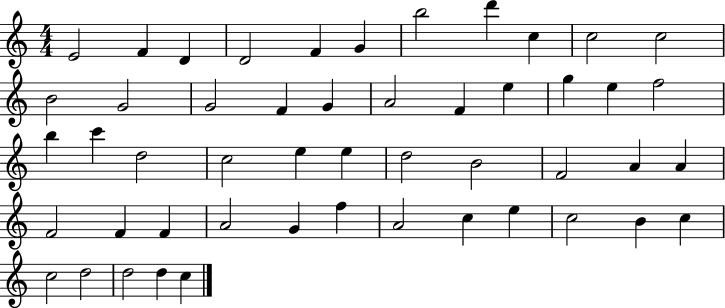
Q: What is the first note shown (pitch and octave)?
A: E4